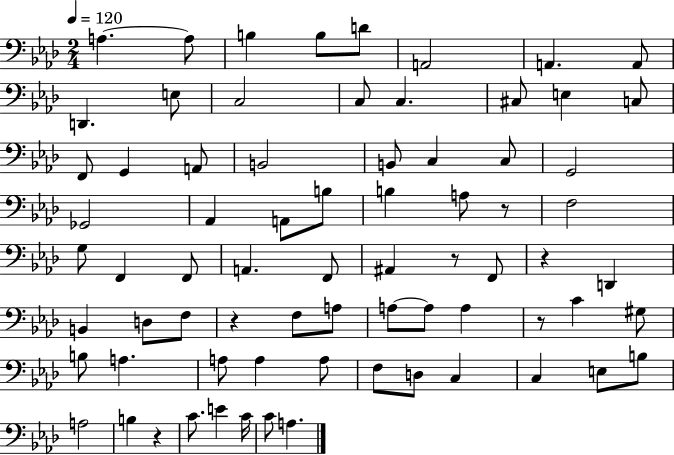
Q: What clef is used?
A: bass